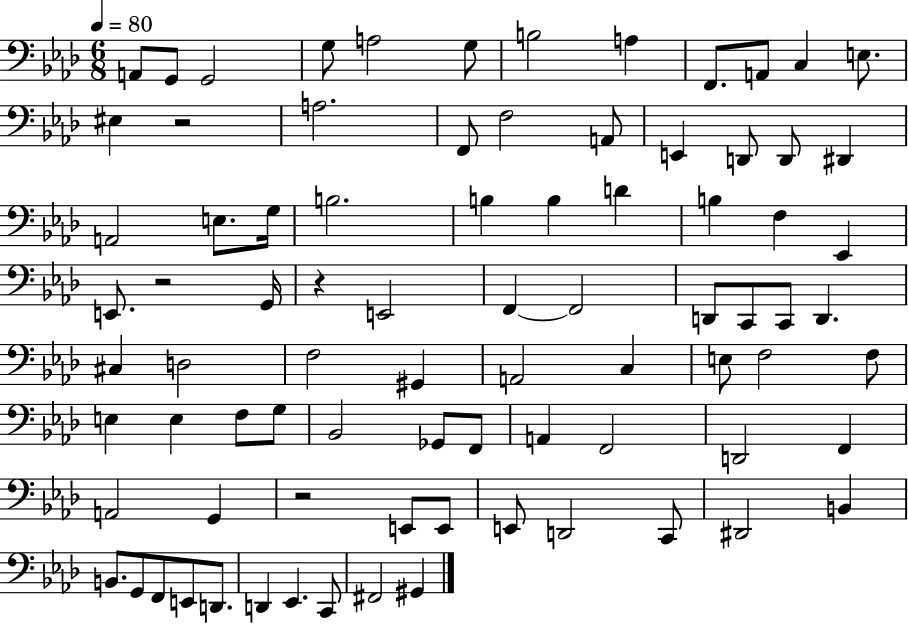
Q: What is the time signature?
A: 6/8